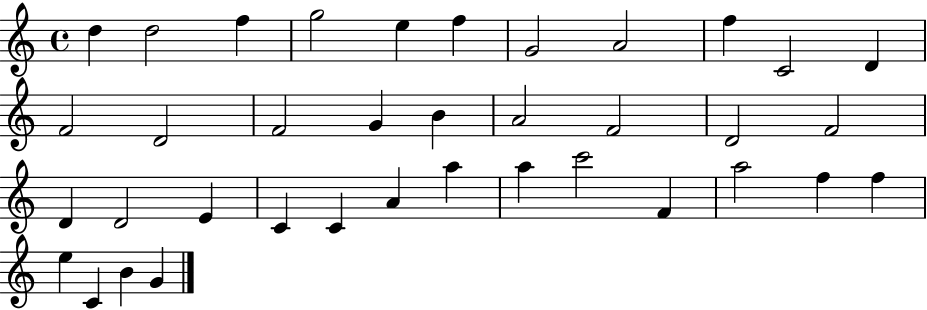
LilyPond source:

{
  \clef treble
  \time 4/4
  \defaultTimeSignature
  \key c \major
  d''4 d''2 f''4 | g''2 e''4 f''4 | g'2 a'2 | f''4 c'2 d'4 | \break f'2 d'2 | f'2 g'4 b'4 | a'2 f'2 | d'2 f'2 | \break d'4 d'2 e'4 | c'4 c'4 a'4 a''4 | a''4 c'''2 f'4 | a''2 f''4 f''4 | \break e''4 c'4 b'4 g'4 | \bar "|."
}